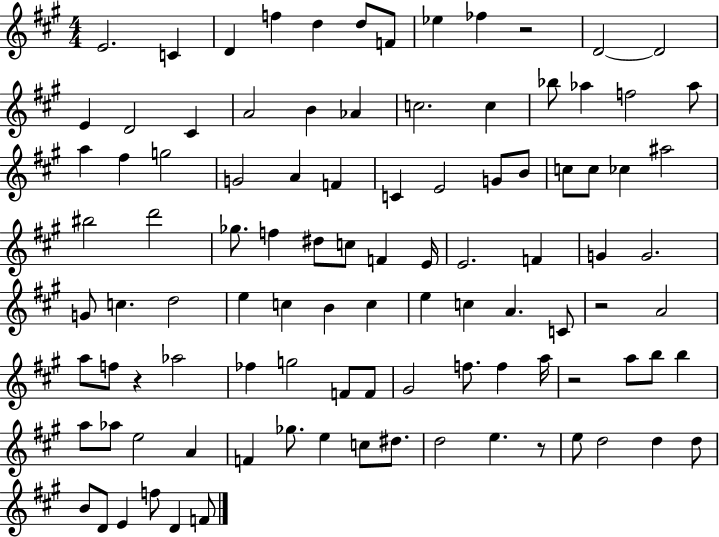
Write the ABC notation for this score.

X:1
T:
M:4/4
L:1/8
K:A
E6 =C2 | D2 =f2 d2 d =F | _e2 _f2 z4 | D4- D4 |
E2 D4 C2 | A4 B2 _A2 | =c6 =c2 | _b _a2 =f4 _a |
a2 f2 =g4 | =G4 A2 =F2 | =C2 E4 =G B | =c =c _c2 ^a4 |
^b4 d'4 | _g3/2 =f2 ^d =c =F2 E/2 | E6 =F2 | =G2 =G6 |
=G =c3 d4 | e2 =c2 B2 =c2 | e2 =c2 A3 =C | z4 A4 |
a =f z2 _a4 | _f2 =g4 =F =F | G4 =f3/2 =f2 a/2 | z4 a b b2 |
a _a e4 =A2 | =F2 _g3/2 e2 =c ^d3/2 | d4 e3 z | e d4 d2 d |
B D E2 =f D2 =F |]